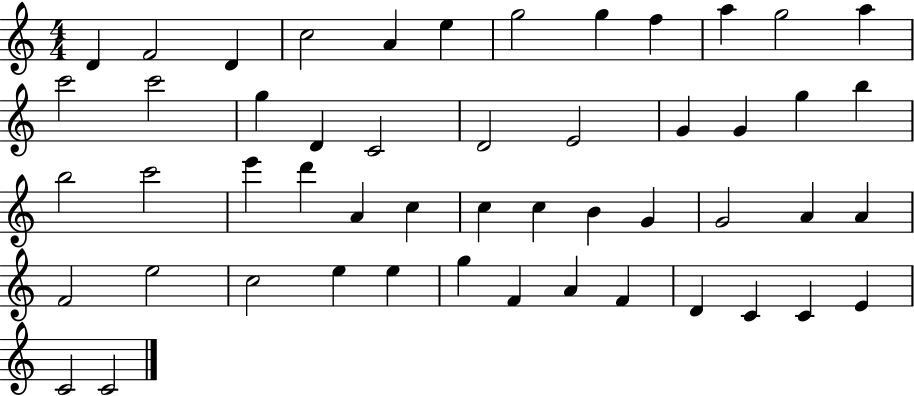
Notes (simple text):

D4/q F4/h D4/q C5/h A4/q E5/q G5/h G5/q F5/q A5/q G5/h A5/q C6/h C6/h G5/q D4/q C4/h D4/h E4/h G4/q G4/q G5/q B5/q B5/h C6/h E6/q D6/q A4/q C5/q C5/q C5/q B4/q G4/q G4/h A4/q A4/q F4/h E5/h C5/h E5/q E5/q G5/q F4/q A4/q F4/q D4/q C4/q C4/q E4/q C4/h C4/h